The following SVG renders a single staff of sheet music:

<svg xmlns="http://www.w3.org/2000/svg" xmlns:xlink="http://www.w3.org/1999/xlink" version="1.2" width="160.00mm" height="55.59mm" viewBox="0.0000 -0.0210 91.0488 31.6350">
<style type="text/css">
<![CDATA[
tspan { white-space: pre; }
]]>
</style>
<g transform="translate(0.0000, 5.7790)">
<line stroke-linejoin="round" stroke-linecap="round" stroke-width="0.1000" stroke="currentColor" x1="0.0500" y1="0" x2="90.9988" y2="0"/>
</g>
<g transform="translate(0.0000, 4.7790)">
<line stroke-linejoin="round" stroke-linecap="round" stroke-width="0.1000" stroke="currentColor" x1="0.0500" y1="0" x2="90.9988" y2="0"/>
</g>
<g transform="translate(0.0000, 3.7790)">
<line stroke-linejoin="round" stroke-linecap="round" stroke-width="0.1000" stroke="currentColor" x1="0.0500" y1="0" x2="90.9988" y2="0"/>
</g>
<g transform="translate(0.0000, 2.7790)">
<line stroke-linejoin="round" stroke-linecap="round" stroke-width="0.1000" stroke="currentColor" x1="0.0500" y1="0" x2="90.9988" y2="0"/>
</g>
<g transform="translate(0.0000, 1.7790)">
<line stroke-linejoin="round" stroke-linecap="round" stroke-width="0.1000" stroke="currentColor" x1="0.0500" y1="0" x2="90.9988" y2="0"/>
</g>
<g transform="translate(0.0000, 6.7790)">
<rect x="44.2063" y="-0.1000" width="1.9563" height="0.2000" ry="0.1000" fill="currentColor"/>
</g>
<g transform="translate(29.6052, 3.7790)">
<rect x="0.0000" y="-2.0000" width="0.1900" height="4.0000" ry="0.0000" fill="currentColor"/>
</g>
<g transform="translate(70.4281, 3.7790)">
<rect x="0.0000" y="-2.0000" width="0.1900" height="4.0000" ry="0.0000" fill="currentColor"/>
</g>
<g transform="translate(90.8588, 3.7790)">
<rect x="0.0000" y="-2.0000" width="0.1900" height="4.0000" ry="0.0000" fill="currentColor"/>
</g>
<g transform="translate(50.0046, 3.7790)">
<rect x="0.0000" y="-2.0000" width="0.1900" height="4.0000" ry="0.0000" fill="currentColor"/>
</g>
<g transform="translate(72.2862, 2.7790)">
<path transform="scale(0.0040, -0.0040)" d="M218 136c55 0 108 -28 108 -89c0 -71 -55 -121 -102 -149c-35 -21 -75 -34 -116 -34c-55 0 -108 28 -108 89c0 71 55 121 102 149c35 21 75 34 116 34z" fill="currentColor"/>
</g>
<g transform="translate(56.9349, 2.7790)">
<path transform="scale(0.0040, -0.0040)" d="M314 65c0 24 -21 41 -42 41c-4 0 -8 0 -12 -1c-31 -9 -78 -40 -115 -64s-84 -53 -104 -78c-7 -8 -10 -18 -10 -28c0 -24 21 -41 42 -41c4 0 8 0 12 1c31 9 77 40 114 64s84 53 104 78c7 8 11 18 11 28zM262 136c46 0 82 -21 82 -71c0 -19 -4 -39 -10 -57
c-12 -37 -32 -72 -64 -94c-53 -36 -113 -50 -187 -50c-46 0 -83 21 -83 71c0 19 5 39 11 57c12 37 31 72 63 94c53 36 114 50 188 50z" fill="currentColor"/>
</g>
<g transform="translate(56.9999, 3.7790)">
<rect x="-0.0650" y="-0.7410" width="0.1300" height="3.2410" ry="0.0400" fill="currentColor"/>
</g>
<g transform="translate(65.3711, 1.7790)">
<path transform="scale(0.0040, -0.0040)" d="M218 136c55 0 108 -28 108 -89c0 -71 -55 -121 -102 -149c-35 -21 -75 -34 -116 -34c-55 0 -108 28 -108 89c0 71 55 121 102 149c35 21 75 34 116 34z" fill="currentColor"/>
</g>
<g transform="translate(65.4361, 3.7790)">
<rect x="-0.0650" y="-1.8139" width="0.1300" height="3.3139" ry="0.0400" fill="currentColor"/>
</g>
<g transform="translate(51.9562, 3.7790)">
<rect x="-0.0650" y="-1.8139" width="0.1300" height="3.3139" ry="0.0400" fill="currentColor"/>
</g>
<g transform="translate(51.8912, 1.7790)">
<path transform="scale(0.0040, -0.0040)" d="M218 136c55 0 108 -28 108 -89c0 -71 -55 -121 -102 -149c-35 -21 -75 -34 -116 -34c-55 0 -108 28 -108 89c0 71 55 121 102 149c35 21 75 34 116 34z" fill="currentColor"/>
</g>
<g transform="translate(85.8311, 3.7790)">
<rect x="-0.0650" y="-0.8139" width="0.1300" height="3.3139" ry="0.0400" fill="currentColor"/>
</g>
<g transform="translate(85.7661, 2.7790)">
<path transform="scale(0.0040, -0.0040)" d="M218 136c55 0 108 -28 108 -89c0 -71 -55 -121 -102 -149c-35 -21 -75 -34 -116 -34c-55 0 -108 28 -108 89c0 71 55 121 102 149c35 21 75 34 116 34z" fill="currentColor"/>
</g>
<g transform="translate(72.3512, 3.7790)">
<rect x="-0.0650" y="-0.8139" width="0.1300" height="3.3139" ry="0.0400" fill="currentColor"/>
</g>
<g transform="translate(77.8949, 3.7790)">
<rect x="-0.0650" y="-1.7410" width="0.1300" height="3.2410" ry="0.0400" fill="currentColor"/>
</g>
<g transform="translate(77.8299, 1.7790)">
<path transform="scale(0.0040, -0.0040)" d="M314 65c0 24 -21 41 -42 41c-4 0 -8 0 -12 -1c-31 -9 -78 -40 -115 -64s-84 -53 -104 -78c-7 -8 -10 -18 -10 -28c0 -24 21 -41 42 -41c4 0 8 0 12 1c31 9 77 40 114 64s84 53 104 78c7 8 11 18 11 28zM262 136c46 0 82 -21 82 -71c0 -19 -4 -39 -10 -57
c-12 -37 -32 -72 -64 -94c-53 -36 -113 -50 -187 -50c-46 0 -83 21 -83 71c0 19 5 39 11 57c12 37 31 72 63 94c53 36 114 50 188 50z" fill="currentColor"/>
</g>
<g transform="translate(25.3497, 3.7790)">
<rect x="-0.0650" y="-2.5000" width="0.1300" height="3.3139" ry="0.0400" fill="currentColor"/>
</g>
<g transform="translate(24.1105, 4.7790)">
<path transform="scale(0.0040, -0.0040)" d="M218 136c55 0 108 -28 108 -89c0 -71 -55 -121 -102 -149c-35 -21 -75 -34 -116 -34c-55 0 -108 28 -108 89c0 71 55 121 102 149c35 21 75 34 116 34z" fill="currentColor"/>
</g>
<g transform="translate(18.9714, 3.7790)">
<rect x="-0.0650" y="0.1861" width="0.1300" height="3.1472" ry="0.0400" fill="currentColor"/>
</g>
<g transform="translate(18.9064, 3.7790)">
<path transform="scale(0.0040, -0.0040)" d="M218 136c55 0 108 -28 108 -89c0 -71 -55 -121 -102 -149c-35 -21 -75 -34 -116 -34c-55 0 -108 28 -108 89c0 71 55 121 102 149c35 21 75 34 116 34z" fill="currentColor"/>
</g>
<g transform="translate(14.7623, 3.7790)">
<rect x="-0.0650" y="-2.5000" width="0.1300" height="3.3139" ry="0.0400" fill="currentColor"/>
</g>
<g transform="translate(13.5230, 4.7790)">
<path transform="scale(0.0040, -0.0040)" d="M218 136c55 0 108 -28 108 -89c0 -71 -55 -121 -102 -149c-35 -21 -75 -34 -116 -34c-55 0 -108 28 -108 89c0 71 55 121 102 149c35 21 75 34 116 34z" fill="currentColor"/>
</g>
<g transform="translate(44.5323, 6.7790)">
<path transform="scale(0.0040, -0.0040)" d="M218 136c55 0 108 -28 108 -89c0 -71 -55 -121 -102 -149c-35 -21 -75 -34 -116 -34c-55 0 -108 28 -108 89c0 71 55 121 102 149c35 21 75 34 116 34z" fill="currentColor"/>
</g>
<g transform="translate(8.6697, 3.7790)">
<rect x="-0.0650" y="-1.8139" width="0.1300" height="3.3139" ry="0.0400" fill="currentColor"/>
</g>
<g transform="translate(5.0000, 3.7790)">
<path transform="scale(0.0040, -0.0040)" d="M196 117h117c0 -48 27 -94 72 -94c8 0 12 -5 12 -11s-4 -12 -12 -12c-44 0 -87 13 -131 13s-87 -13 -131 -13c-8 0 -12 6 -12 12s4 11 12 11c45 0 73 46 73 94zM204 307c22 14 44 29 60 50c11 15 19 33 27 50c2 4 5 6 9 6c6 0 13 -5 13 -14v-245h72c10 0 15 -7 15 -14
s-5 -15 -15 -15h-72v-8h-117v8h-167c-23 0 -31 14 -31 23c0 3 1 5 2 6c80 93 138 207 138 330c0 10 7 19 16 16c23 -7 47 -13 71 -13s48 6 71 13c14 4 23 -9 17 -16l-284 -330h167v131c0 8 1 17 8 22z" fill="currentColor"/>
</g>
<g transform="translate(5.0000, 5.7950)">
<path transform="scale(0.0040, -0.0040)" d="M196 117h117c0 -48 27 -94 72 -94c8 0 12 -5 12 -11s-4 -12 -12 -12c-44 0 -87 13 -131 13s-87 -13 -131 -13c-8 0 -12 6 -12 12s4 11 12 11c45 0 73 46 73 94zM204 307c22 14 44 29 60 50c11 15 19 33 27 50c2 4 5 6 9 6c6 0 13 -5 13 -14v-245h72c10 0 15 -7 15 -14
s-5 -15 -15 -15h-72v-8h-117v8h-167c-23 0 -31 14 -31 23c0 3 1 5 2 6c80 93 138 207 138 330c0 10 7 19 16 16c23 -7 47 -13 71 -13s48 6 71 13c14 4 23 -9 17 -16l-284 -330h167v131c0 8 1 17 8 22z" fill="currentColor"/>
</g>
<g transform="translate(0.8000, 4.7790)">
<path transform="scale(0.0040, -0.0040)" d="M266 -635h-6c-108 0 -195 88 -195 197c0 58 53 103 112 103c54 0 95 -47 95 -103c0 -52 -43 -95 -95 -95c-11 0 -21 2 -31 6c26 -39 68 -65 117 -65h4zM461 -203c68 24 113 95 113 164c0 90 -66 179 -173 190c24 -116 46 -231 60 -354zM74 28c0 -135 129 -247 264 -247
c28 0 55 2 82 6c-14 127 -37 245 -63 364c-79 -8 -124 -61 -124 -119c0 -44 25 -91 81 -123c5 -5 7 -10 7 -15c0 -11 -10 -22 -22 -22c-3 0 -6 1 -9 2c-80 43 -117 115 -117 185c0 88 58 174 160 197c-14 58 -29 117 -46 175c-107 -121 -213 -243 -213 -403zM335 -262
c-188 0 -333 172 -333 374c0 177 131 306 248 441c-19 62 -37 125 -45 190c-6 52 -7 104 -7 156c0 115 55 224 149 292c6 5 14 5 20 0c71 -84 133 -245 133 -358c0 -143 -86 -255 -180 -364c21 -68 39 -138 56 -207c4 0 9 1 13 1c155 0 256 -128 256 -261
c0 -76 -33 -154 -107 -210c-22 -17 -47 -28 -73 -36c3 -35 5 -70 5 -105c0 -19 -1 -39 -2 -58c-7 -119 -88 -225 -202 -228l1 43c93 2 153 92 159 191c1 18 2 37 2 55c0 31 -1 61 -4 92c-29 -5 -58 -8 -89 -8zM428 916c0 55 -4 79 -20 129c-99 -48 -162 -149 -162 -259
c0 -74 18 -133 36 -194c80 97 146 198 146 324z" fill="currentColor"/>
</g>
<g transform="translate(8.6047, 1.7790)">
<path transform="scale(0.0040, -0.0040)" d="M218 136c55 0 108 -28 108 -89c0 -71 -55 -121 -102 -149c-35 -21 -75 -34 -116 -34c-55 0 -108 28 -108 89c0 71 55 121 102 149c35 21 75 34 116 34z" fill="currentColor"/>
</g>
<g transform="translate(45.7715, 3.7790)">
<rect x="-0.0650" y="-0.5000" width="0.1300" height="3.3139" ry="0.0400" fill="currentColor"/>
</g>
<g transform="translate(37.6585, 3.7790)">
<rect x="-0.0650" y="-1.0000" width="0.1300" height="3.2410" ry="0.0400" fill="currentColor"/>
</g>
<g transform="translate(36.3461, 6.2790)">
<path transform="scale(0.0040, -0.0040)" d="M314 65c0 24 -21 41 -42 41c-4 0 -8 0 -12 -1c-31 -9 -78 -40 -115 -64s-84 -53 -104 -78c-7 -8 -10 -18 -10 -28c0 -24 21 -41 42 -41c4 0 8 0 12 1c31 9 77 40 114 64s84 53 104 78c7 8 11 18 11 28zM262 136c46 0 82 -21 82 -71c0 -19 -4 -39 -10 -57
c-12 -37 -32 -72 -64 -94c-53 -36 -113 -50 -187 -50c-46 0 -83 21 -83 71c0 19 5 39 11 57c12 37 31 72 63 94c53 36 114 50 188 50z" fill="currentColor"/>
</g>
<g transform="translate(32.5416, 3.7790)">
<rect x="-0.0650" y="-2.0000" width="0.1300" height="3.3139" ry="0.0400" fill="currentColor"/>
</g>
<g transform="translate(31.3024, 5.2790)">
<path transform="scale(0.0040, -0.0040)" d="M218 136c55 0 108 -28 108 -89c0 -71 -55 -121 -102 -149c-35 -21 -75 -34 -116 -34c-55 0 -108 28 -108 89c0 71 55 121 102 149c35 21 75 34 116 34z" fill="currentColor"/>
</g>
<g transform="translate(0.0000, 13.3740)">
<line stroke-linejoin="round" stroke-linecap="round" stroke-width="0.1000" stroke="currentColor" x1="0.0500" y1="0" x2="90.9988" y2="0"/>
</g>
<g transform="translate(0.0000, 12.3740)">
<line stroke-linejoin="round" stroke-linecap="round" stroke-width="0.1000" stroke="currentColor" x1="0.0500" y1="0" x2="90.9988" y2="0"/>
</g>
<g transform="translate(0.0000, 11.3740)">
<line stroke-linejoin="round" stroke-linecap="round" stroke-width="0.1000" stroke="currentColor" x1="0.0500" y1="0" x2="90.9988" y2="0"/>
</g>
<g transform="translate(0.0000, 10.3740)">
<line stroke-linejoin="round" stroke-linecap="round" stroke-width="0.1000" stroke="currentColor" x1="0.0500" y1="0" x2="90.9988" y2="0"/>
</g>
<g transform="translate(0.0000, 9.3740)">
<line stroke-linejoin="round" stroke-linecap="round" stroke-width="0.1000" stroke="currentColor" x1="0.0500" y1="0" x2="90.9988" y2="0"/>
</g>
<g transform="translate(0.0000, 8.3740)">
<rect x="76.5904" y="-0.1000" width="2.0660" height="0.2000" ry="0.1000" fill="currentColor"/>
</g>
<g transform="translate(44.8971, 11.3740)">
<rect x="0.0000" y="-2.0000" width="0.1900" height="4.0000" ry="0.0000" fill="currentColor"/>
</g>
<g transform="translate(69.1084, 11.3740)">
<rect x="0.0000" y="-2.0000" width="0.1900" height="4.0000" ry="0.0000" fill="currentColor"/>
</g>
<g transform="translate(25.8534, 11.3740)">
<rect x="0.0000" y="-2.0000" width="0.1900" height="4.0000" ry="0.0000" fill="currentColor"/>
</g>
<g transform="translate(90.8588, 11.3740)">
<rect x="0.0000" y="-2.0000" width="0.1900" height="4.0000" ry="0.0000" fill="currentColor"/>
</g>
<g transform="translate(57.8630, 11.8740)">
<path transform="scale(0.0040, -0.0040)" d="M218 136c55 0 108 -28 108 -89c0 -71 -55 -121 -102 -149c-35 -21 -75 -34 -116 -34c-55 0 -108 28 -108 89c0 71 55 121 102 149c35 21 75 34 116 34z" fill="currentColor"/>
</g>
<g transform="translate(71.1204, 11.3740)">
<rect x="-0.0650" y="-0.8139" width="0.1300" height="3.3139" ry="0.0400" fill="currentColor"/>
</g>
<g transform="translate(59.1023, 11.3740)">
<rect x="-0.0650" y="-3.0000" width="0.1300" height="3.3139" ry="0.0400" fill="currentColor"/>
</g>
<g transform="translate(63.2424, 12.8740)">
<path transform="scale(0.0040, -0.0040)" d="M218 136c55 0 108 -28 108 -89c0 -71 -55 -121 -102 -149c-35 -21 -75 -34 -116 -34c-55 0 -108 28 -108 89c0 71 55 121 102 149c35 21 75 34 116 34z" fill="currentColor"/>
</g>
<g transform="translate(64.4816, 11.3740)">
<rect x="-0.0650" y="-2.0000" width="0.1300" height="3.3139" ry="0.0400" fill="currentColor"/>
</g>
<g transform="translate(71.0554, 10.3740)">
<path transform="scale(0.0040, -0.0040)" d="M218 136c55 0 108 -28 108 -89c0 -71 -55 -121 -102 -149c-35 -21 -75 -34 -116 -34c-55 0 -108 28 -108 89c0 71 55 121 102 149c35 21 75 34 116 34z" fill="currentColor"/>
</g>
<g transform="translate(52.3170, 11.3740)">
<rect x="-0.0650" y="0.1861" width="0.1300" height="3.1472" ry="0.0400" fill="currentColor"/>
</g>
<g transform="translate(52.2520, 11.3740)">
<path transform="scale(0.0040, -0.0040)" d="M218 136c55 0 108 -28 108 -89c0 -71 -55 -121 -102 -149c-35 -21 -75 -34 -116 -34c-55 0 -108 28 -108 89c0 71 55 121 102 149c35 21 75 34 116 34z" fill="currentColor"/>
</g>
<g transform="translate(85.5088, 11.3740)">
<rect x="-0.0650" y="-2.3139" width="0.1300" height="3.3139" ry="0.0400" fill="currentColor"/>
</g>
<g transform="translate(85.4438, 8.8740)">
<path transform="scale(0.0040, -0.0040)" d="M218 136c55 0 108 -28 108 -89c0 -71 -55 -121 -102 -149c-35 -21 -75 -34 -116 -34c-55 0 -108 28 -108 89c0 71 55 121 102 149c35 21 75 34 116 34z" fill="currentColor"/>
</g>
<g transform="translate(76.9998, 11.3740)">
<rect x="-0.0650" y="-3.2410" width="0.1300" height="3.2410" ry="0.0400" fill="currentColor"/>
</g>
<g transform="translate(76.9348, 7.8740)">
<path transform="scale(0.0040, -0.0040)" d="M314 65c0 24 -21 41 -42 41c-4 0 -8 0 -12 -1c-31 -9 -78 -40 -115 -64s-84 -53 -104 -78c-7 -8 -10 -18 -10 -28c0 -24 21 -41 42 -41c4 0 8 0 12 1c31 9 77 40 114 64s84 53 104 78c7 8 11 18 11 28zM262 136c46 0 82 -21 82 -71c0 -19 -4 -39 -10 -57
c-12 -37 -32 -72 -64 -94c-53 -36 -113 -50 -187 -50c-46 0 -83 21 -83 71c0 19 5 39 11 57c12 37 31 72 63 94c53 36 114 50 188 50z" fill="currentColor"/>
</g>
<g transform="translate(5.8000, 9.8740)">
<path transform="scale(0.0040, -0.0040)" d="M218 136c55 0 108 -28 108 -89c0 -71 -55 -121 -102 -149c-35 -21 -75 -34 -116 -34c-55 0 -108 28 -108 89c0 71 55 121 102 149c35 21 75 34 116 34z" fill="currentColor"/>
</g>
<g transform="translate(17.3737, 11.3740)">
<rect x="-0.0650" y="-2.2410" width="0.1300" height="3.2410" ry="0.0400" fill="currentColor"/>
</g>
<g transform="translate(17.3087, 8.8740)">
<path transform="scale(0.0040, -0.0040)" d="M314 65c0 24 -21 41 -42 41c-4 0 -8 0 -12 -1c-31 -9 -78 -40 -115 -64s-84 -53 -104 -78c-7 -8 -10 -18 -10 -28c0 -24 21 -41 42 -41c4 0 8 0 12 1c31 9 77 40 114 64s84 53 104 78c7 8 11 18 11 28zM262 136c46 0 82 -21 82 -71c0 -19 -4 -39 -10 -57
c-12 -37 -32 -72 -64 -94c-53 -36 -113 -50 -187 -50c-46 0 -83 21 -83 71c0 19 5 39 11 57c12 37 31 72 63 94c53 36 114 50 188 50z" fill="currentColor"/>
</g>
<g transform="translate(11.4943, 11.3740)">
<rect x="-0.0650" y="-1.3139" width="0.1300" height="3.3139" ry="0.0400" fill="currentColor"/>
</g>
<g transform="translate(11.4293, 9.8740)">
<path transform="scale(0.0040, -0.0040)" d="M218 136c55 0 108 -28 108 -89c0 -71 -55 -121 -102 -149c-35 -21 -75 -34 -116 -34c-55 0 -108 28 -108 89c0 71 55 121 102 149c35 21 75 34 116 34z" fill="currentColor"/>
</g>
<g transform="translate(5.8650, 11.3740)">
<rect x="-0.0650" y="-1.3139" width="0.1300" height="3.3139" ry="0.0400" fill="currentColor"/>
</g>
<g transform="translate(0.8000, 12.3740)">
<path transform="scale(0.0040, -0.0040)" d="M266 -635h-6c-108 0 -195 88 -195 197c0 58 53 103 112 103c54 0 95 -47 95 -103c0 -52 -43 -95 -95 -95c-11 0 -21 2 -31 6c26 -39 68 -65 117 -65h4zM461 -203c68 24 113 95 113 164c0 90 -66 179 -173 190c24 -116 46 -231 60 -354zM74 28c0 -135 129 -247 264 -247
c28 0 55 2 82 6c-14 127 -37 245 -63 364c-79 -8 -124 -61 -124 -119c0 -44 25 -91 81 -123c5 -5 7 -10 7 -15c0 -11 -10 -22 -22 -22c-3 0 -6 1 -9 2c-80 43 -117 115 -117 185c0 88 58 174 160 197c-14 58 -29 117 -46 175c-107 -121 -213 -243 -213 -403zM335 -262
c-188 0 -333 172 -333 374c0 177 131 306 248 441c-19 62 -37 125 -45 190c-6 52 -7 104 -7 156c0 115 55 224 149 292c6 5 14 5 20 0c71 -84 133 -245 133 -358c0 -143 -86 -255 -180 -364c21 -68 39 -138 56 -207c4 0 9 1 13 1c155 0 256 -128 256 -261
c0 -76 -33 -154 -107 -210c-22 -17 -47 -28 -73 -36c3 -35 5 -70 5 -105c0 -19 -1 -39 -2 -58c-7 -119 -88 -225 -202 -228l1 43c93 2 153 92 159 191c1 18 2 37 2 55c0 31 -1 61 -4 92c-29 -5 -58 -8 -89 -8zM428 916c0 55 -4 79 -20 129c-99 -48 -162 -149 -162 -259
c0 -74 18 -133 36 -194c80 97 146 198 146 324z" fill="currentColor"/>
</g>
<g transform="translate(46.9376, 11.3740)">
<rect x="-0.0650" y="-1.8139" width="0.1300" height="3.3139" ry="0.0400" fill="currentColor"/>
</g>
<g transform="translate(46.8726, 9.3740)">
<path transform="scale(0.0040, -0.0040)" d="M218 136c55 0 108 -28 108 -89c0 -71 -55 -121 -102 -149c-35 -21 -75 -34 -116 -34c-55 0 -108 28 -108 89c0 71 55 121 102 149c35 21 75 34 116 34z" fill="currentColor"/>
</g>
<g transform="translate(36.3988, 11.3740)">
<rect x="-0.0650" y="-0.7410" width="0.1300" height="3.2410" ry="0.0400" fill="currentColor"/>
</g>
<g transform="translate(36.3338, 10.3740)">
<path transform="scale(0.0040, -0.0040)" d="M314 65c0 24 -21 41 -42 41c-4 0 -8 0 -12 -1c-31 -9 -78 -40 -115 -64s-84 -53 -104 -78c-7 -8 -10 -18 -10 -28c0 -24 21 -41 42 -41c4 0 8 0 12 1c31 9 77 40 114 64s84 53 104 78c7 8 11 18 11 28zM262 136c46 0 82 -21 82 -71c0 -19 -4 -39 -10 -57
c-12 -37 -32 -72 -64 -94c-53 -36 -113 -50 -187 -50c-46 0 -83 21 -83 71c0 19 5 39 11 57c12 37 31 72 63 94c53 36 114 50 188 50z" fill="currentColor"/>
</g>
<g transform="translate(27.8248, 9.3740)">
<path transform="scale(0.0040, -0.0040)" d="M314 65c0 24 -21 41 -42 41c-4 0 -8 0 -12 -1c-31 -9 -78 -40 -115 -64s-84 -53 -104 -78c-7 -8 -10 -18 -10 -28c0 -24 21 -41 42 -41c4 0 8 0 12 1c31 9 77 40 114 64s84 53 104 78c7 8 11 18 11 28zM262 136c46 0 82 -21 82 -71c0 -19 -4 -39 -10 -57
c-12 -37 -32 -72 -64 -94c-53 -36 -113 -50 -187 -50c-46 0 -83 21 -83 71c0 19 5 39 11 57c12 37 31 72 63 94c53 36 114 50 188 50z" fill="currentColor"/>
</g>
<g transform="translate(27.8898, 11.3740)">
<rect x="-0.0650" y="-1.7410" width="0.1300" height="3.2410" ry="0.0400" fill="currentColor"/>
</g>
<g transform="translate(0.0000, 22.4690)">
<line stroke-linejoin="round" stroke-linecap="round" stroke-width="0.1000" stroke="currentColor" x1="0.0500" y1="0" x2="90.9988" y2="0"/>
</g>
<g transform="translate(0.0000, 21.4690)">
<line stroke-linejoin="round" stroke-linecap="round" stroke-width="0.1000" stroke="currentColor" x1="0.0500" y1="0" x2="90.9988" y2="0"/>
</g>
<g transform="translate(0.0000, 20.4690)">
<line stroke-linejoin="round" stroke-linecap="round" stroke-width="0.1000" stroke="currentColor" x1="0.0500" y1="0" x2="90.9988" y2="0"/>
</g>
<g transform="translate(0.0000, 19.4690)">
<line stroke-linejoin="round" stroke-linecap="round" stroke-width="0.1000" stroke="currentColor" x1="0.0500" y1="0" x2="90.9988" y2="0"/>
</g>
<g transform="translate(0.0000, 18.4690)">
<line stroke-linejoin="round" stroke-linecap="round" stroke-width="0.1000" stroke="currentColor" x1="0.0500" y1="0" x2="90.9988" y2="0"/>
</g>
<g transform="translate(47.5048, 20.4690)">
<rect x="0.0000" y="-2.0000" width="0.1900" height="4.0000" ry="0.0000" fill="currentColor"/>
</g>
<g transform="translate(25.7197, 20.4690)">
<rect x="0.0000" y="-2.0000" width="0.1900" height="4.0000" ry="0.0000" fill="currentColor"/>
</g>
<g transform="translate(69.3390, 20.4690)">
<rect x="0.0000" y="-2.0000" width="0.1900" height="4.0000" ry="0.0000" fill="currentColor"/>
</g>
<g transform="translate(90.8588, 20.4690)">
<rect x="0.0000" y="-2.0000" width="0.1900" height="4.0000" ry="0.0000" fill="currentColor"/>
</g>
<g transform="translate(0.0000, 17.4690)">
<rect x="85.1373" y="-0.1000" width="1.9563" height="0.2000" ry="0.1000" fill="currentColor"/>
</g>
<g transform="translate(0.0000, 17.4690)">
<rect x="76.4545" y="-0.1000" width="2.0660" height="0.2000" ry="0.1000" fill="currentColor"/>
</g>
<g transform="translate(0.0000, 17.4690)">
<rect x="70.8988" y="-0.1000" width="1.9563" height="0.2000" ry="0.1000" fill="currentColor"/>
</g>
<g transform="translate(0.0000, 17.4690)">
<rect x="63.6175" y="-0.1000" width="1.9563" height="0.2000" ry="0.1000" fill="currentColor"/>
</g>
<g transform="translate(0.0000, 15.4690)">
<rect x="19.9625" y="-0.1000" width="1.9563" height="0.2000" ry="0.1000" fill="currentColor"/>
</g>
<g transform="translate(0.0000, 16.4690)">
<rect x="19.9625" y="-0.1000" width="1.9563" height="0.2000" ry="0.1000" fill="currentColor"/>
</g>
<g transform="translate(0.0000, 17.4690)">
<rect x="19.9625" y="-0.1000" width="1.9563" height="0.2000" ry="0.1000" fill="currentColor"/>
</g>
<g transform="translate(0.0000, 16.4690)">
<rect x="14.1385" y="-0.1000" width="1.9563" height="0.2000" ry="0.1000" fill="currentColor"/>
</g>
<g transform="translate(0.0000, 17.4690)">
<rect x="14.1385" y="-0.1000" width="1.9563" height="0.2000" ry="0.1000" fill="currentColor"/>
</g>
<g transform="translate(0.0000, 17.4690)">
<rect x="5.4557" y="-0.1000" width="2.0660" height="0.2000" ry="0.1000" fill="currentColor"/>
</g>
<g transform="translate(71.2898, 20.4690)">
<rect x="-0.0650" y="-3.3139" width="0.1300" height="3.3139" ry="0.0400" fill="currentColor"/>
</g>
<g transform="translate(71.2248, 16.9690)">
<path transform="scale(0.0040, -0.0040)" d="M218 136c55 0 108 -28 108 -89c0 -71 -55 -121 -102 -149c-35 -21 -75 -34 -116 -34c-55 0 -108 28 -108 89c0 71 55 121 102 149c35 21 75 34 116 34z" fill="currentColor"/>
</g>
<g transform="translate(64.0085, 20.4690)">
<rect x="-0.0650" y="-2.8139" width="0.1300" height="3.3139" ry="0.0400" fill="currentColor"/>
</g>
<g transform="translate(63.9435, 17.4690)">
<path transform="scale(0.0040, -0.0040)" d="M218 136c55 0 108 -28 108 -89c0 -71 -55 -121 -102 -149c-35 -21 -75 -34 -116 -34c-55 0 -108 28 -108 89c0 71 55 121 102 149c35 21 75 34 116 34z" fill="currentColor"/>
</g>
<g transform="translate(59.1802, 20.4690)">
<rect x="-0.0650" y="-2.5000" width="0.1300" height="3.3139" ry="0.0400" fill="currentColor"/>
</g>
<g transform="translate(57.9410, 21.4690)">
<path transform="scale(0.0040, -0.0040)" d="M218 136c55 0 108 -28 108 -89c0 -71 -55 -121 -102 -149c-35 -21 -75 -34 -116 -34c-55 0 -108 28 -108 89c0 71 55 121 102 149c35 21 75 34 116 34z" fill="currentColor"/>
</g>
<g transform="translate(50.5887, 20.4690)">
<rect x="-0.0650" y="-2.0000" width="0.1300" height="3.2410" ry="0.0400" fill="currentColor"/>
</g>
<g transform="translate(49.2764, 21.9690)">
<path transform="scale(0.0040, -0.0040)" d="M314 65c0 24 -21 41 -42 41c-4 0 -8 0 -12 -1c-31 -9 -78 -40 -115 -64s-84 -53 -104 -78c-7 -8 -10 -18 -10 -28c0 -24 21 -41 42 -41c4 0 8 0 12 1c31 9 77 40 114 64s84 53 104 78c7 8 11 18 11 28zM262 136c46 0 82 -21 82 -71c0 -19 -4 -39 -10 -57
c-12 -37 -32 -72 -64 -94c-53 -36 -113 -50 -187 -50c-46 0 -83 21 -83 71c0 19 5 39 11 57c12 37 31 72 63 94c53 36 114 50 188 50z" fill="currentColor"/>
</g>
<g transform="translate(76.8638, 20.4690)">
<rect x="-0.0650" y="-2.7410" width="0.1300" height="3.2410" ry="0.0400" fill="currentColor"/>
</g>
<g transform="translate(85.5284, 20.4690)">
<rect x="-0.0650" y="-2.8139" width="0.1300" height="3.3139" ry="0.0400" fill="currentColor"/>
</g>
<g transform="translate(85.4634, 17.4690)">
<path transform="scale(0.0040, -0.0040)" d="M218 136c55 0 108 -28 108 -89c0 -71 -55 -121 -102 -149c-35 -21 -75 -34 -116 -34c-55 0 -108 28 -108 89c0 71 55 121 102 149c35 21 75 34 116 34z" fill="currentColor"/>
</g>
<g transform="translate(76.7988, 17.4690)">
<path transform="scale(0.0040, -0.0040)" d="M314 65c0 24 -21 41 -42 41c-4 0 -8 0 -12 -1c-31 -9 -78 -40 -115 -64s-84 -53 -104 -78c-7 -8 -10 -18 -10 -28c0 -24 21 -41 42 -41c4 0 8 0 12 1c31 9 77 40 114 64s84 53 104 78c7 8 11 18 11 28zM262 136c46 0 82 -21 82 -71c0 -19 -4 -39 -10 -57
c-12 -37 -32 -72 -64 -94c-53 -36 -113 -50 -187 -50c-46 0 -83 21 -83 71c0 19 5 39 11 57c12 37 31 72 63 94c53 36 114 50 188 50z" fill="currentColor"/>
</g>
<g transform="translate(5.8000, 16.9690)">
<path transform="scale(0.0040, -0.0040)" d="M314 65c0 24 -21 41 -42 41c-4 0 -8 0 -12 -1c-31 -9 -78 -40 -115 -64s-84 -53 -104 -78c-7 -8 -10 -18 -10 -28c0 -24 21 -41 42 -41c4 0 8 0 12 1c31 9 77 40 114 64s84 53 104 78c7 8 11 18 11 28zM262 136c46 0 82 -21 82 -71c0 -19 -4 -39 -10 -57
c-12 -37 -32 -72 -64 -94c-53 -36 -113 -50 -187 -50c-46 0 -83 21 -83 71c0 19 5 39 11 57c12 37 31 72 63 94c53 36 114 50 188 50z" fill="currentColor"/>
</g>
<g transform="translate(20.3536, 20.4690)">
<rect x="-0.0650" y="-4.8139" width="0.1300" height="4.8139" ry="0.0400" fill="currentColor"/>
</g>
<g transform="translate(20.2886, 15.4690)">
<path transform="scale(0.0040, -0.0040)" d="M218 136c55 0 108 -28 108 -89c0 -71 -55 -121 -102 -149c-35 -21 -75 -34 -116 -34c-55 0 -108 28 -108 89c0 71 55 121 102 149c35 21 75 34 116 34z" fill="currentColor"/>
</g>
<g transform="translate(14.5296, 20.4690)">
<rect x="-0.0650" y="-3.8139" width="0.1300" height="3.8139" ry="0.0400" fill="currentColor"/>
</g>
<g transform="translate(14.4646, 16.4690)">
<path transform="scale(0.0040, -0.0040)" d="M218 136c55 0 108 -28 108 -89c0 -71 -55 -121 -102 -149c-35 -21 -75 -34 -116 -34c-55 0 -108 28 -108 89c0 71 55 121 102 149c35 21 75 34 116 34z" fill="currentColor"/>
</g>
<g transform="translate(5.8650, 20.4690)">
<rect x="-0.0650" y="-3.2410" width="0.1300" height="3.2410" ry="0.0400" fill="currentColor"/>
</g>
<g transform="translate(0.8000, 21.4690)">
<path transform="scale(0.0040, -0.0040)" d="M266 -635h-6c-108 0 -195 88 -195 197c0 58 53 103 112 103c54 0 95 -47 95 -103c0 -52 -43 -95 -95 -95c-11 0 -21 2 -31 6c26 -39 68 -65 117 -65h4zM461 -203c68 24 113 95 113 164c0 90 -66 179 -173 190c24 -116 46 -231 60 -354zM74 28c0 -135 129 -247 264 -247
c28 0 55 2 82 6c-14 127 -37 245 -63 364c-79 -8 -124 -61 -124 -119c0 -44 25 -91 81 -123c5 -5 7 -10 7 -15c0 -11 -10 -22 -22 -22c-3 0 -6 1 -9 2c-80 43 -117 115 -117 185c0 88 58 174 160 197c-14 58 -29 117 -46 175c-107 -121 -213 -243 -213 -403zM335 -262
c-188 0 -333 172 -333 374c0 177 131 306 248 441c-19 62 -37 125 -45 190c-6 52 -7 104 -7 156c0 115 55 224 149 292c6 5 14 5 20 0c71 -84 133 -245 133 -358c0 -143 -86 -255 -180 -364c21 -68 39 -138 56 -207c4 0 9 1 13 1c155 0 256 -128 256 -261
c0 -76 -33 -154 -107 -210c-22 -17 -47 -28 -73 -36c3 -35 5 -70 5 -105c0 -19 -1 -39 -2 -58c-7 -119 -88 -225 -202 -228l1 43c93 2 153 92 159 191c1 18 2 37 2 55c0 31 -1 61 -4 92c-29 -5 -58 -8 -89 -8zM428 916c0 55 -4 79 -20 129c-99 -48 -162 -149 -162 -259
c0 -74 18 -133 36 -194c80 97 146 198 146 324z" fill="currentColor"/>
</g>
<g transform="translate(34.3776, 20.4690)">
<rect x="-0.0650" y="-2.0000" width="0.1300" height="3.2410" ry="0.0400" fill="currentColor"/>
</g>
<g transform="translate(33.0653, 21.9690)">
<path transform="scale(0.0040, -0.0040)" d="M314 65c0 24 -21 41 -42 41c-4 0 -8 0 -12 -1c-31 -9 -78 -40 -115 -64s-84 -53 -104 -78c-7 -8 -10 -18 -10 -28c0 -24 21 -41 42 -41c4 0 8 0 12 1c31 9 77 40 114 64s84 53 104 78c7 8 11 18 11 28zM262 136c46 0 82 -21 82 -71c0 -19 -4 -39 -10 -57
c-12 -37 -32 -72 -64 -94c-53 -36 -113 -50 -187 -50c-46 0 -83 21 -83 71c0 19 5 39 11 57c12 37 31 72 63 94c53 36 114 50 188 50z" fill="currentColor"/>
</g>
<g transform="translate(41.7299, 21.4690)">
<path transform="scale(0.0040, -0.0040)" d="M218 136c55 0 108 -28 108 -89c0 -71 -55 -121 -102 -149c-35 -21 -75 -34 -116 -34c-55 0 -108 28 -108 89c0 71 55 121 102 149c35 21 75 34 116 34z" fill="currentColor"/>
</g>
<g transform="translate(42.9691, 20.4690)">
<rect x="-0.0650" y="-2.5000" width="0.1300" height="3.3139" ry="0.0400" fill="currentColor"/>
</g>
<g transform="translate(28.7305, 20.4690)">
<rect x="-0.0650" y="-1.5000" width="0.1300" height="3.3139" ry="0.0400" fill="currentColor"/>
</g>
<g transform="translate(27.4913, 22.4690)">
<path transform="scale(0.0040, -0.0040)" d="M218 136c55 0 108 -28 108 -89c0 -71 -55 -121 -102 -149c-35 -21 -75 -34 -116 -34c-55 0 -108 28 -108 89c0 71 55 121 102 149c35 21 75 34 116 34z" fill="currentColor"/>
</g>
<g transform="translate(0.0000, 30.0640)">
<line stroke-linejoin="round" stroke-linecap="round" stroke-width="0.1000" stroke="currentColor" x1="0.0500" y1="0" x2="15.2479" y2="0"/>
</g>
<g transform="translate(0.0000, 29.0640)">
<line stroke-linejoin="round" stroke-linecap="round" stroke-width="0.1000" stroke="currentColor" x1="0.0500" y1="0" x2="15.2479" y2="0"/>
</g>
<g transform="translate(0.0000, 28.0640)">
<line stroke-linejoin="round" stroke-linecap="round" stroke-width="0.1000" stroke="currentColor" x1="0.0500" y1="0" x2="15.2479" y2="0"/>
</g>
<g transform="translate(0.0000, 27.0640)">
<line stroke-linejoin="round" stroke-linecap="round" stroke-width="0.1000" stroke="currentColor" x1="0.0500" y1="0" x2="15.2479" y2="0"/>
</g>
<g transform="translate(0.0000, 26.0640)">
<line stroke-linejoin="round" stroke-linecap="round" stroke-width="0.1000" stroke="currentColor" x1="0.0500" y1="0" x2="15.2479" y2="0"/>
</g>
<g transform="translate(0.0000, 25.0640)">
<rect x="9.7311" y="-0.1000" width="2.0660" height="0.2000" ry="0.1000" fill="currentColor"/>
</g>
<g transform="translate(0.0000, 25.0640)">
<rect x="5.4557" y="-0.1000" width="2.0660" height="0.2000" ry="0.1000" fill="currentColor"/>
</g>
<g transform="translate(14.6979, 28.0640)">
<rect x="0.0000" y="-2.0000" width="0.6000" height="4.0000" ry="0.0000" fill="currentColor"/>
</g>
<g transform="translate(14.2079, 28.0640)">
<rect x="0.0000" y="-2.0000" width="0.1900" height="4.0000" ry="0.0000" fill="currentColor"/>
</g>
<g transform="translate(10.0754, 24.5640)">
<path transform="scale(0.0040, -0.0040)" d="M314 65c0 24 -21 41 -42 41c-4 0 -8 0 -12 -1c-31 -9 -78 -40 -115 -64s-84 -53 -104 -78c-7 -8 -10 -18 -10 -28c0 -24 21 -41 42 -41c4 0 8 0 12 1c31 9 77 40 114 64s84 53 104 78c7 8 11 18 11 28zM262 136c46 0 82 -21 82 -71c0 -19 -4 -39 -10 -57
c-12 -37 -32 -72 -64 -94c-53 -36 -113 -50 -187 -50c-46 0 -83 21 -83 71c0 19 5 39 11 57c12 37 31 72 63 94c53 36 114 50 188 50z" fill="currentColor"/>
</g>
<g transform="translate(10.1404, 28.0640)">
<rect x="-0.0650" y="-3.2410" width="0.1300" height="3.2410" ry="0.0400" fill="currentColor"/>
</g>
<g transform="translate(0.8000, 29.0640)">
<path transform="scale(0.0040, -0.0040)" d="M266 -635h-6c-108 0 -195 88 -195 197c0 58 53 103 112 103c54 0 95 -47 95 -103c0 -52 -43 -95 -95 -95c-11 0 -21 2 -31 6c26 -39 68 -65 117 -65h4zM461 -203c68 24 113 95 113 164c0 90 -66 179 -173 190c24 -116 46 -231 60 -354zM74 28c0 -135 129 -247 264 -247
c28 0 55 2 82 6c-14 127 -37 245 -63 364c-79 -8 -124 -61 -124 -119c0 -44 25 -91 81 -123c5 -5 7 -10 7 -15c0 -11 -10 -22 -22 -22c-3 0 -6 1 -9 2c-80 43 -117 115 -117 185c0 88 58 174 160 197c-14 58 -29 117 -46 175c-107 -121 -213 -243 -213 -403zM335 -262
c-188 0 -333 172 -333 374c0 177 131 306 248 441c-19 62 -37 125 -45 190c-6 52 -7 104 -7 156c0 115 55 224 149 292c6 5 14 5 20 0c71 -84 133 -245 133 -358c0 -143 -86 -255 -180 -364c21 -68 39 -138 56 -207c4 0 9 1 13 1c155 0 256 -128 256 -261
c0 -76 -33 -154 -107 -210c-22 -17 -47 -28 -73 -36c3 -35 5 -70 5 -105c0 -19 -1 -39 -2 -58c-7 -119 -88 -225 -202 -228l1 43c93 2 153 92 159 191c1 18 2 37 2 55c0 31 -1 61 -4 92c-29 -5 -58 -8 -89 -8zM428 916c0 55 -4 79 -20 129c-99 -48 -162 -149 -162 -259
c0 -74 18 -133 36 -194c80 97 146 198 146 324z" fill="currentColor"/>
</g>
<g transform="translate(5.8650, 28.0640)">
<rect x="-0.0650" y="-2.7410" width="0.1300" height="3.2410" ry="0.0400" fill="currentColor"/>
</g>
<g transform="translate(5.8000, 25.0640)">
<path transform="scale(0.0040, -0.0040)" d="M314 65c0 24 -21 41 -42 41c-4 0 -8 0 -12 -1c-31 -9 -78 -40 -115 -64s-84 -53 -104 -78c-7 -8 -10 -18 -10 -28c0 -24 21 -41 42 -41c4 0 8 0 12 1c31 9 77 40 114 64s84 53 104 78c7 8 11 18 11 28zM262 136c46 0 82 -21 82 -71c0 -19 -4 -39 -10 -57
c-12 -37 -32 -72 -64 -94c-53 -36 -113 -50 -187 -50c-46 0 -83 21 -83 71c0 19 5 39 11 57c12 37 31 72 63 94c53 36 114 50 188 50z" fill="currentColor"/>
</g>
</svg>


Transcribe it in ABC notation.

X:1
T:
M:4/4
L:1/8
K:C
f2 G2 B2 G2 | F2 D4 C2 | f2 d4 f2 | d2 f4 d2 |
e2 e2 g4 | f4 d4 | f2 B2 A2 F2 | d2 b4 g2 |
b4 c'2 e'2 | E2 F4 G2 | F4 G2 a2 | b2 a4 a2 |
a4 b4 |]